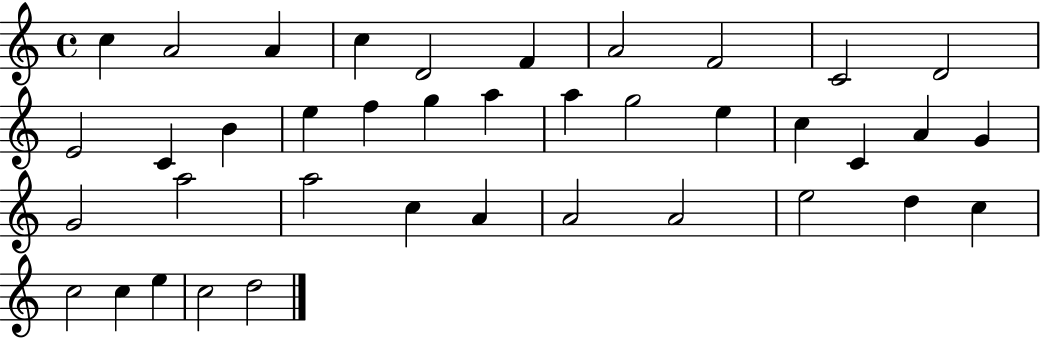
X:1
T:
M:C
L:1/8
K:C
c2 A4 A2 | c2 D4 F2 | A4 F4 | C4 D4 |
E4 C2 B2 | e2 f2 g2 a2 | a2 g4 e2 | c2 C2 A2 G2 |
G4 a4 | a4 c2 A2 | A4 A4 | e4 d2 c2 |
c4 c2 e2 | c4 d4 |]